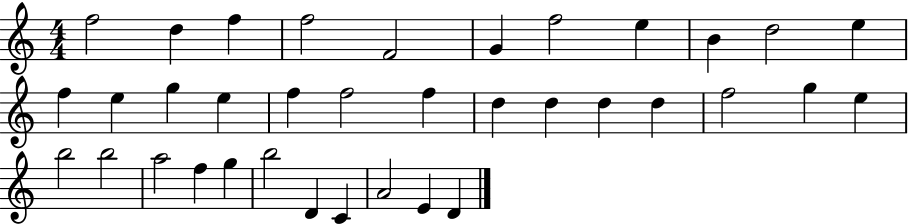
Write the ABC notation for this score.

X:1
T:
M:4/4
L:1/8
K:C
f4 d2 f2 | f4 F4 | G2 f4 e2 | B2 d4 e2 |
f2 e2 g2 e2 | f2 f4 f2 | d2 d2 d2 d2 | f4 g2 e2 |
b4 b4 | a4 f2 g2 | b4 D2 C2 | A4 E2 D2 |]